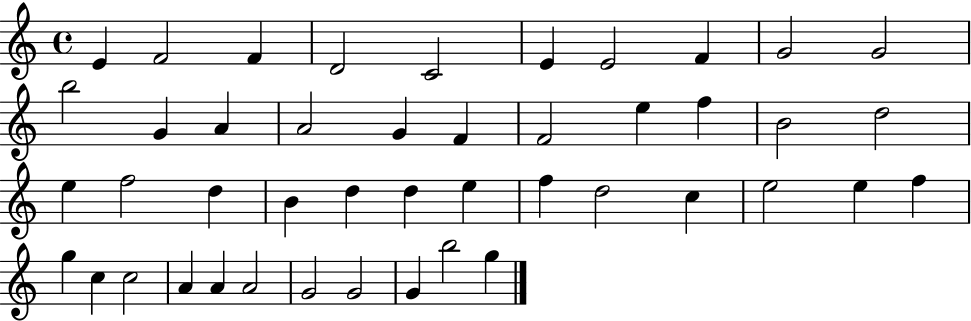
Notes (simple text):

E4/q F4/h F4/q D4/h C4/h E4/q E4/h F4/q G4/h G4/h B5/h G4/q A4/q A4/h G4/q F4/q F4/h E5/q F5/q B4/h D5/h E5/q F5/h D5/q B4/q D5/q D5/q E5/q F5/q D5/h C5/q E5/h E5/q F5/q G5/q C5/q C5/h A4/q A4/q A4/h G4/h G4/h G4/q B5/h G5/q